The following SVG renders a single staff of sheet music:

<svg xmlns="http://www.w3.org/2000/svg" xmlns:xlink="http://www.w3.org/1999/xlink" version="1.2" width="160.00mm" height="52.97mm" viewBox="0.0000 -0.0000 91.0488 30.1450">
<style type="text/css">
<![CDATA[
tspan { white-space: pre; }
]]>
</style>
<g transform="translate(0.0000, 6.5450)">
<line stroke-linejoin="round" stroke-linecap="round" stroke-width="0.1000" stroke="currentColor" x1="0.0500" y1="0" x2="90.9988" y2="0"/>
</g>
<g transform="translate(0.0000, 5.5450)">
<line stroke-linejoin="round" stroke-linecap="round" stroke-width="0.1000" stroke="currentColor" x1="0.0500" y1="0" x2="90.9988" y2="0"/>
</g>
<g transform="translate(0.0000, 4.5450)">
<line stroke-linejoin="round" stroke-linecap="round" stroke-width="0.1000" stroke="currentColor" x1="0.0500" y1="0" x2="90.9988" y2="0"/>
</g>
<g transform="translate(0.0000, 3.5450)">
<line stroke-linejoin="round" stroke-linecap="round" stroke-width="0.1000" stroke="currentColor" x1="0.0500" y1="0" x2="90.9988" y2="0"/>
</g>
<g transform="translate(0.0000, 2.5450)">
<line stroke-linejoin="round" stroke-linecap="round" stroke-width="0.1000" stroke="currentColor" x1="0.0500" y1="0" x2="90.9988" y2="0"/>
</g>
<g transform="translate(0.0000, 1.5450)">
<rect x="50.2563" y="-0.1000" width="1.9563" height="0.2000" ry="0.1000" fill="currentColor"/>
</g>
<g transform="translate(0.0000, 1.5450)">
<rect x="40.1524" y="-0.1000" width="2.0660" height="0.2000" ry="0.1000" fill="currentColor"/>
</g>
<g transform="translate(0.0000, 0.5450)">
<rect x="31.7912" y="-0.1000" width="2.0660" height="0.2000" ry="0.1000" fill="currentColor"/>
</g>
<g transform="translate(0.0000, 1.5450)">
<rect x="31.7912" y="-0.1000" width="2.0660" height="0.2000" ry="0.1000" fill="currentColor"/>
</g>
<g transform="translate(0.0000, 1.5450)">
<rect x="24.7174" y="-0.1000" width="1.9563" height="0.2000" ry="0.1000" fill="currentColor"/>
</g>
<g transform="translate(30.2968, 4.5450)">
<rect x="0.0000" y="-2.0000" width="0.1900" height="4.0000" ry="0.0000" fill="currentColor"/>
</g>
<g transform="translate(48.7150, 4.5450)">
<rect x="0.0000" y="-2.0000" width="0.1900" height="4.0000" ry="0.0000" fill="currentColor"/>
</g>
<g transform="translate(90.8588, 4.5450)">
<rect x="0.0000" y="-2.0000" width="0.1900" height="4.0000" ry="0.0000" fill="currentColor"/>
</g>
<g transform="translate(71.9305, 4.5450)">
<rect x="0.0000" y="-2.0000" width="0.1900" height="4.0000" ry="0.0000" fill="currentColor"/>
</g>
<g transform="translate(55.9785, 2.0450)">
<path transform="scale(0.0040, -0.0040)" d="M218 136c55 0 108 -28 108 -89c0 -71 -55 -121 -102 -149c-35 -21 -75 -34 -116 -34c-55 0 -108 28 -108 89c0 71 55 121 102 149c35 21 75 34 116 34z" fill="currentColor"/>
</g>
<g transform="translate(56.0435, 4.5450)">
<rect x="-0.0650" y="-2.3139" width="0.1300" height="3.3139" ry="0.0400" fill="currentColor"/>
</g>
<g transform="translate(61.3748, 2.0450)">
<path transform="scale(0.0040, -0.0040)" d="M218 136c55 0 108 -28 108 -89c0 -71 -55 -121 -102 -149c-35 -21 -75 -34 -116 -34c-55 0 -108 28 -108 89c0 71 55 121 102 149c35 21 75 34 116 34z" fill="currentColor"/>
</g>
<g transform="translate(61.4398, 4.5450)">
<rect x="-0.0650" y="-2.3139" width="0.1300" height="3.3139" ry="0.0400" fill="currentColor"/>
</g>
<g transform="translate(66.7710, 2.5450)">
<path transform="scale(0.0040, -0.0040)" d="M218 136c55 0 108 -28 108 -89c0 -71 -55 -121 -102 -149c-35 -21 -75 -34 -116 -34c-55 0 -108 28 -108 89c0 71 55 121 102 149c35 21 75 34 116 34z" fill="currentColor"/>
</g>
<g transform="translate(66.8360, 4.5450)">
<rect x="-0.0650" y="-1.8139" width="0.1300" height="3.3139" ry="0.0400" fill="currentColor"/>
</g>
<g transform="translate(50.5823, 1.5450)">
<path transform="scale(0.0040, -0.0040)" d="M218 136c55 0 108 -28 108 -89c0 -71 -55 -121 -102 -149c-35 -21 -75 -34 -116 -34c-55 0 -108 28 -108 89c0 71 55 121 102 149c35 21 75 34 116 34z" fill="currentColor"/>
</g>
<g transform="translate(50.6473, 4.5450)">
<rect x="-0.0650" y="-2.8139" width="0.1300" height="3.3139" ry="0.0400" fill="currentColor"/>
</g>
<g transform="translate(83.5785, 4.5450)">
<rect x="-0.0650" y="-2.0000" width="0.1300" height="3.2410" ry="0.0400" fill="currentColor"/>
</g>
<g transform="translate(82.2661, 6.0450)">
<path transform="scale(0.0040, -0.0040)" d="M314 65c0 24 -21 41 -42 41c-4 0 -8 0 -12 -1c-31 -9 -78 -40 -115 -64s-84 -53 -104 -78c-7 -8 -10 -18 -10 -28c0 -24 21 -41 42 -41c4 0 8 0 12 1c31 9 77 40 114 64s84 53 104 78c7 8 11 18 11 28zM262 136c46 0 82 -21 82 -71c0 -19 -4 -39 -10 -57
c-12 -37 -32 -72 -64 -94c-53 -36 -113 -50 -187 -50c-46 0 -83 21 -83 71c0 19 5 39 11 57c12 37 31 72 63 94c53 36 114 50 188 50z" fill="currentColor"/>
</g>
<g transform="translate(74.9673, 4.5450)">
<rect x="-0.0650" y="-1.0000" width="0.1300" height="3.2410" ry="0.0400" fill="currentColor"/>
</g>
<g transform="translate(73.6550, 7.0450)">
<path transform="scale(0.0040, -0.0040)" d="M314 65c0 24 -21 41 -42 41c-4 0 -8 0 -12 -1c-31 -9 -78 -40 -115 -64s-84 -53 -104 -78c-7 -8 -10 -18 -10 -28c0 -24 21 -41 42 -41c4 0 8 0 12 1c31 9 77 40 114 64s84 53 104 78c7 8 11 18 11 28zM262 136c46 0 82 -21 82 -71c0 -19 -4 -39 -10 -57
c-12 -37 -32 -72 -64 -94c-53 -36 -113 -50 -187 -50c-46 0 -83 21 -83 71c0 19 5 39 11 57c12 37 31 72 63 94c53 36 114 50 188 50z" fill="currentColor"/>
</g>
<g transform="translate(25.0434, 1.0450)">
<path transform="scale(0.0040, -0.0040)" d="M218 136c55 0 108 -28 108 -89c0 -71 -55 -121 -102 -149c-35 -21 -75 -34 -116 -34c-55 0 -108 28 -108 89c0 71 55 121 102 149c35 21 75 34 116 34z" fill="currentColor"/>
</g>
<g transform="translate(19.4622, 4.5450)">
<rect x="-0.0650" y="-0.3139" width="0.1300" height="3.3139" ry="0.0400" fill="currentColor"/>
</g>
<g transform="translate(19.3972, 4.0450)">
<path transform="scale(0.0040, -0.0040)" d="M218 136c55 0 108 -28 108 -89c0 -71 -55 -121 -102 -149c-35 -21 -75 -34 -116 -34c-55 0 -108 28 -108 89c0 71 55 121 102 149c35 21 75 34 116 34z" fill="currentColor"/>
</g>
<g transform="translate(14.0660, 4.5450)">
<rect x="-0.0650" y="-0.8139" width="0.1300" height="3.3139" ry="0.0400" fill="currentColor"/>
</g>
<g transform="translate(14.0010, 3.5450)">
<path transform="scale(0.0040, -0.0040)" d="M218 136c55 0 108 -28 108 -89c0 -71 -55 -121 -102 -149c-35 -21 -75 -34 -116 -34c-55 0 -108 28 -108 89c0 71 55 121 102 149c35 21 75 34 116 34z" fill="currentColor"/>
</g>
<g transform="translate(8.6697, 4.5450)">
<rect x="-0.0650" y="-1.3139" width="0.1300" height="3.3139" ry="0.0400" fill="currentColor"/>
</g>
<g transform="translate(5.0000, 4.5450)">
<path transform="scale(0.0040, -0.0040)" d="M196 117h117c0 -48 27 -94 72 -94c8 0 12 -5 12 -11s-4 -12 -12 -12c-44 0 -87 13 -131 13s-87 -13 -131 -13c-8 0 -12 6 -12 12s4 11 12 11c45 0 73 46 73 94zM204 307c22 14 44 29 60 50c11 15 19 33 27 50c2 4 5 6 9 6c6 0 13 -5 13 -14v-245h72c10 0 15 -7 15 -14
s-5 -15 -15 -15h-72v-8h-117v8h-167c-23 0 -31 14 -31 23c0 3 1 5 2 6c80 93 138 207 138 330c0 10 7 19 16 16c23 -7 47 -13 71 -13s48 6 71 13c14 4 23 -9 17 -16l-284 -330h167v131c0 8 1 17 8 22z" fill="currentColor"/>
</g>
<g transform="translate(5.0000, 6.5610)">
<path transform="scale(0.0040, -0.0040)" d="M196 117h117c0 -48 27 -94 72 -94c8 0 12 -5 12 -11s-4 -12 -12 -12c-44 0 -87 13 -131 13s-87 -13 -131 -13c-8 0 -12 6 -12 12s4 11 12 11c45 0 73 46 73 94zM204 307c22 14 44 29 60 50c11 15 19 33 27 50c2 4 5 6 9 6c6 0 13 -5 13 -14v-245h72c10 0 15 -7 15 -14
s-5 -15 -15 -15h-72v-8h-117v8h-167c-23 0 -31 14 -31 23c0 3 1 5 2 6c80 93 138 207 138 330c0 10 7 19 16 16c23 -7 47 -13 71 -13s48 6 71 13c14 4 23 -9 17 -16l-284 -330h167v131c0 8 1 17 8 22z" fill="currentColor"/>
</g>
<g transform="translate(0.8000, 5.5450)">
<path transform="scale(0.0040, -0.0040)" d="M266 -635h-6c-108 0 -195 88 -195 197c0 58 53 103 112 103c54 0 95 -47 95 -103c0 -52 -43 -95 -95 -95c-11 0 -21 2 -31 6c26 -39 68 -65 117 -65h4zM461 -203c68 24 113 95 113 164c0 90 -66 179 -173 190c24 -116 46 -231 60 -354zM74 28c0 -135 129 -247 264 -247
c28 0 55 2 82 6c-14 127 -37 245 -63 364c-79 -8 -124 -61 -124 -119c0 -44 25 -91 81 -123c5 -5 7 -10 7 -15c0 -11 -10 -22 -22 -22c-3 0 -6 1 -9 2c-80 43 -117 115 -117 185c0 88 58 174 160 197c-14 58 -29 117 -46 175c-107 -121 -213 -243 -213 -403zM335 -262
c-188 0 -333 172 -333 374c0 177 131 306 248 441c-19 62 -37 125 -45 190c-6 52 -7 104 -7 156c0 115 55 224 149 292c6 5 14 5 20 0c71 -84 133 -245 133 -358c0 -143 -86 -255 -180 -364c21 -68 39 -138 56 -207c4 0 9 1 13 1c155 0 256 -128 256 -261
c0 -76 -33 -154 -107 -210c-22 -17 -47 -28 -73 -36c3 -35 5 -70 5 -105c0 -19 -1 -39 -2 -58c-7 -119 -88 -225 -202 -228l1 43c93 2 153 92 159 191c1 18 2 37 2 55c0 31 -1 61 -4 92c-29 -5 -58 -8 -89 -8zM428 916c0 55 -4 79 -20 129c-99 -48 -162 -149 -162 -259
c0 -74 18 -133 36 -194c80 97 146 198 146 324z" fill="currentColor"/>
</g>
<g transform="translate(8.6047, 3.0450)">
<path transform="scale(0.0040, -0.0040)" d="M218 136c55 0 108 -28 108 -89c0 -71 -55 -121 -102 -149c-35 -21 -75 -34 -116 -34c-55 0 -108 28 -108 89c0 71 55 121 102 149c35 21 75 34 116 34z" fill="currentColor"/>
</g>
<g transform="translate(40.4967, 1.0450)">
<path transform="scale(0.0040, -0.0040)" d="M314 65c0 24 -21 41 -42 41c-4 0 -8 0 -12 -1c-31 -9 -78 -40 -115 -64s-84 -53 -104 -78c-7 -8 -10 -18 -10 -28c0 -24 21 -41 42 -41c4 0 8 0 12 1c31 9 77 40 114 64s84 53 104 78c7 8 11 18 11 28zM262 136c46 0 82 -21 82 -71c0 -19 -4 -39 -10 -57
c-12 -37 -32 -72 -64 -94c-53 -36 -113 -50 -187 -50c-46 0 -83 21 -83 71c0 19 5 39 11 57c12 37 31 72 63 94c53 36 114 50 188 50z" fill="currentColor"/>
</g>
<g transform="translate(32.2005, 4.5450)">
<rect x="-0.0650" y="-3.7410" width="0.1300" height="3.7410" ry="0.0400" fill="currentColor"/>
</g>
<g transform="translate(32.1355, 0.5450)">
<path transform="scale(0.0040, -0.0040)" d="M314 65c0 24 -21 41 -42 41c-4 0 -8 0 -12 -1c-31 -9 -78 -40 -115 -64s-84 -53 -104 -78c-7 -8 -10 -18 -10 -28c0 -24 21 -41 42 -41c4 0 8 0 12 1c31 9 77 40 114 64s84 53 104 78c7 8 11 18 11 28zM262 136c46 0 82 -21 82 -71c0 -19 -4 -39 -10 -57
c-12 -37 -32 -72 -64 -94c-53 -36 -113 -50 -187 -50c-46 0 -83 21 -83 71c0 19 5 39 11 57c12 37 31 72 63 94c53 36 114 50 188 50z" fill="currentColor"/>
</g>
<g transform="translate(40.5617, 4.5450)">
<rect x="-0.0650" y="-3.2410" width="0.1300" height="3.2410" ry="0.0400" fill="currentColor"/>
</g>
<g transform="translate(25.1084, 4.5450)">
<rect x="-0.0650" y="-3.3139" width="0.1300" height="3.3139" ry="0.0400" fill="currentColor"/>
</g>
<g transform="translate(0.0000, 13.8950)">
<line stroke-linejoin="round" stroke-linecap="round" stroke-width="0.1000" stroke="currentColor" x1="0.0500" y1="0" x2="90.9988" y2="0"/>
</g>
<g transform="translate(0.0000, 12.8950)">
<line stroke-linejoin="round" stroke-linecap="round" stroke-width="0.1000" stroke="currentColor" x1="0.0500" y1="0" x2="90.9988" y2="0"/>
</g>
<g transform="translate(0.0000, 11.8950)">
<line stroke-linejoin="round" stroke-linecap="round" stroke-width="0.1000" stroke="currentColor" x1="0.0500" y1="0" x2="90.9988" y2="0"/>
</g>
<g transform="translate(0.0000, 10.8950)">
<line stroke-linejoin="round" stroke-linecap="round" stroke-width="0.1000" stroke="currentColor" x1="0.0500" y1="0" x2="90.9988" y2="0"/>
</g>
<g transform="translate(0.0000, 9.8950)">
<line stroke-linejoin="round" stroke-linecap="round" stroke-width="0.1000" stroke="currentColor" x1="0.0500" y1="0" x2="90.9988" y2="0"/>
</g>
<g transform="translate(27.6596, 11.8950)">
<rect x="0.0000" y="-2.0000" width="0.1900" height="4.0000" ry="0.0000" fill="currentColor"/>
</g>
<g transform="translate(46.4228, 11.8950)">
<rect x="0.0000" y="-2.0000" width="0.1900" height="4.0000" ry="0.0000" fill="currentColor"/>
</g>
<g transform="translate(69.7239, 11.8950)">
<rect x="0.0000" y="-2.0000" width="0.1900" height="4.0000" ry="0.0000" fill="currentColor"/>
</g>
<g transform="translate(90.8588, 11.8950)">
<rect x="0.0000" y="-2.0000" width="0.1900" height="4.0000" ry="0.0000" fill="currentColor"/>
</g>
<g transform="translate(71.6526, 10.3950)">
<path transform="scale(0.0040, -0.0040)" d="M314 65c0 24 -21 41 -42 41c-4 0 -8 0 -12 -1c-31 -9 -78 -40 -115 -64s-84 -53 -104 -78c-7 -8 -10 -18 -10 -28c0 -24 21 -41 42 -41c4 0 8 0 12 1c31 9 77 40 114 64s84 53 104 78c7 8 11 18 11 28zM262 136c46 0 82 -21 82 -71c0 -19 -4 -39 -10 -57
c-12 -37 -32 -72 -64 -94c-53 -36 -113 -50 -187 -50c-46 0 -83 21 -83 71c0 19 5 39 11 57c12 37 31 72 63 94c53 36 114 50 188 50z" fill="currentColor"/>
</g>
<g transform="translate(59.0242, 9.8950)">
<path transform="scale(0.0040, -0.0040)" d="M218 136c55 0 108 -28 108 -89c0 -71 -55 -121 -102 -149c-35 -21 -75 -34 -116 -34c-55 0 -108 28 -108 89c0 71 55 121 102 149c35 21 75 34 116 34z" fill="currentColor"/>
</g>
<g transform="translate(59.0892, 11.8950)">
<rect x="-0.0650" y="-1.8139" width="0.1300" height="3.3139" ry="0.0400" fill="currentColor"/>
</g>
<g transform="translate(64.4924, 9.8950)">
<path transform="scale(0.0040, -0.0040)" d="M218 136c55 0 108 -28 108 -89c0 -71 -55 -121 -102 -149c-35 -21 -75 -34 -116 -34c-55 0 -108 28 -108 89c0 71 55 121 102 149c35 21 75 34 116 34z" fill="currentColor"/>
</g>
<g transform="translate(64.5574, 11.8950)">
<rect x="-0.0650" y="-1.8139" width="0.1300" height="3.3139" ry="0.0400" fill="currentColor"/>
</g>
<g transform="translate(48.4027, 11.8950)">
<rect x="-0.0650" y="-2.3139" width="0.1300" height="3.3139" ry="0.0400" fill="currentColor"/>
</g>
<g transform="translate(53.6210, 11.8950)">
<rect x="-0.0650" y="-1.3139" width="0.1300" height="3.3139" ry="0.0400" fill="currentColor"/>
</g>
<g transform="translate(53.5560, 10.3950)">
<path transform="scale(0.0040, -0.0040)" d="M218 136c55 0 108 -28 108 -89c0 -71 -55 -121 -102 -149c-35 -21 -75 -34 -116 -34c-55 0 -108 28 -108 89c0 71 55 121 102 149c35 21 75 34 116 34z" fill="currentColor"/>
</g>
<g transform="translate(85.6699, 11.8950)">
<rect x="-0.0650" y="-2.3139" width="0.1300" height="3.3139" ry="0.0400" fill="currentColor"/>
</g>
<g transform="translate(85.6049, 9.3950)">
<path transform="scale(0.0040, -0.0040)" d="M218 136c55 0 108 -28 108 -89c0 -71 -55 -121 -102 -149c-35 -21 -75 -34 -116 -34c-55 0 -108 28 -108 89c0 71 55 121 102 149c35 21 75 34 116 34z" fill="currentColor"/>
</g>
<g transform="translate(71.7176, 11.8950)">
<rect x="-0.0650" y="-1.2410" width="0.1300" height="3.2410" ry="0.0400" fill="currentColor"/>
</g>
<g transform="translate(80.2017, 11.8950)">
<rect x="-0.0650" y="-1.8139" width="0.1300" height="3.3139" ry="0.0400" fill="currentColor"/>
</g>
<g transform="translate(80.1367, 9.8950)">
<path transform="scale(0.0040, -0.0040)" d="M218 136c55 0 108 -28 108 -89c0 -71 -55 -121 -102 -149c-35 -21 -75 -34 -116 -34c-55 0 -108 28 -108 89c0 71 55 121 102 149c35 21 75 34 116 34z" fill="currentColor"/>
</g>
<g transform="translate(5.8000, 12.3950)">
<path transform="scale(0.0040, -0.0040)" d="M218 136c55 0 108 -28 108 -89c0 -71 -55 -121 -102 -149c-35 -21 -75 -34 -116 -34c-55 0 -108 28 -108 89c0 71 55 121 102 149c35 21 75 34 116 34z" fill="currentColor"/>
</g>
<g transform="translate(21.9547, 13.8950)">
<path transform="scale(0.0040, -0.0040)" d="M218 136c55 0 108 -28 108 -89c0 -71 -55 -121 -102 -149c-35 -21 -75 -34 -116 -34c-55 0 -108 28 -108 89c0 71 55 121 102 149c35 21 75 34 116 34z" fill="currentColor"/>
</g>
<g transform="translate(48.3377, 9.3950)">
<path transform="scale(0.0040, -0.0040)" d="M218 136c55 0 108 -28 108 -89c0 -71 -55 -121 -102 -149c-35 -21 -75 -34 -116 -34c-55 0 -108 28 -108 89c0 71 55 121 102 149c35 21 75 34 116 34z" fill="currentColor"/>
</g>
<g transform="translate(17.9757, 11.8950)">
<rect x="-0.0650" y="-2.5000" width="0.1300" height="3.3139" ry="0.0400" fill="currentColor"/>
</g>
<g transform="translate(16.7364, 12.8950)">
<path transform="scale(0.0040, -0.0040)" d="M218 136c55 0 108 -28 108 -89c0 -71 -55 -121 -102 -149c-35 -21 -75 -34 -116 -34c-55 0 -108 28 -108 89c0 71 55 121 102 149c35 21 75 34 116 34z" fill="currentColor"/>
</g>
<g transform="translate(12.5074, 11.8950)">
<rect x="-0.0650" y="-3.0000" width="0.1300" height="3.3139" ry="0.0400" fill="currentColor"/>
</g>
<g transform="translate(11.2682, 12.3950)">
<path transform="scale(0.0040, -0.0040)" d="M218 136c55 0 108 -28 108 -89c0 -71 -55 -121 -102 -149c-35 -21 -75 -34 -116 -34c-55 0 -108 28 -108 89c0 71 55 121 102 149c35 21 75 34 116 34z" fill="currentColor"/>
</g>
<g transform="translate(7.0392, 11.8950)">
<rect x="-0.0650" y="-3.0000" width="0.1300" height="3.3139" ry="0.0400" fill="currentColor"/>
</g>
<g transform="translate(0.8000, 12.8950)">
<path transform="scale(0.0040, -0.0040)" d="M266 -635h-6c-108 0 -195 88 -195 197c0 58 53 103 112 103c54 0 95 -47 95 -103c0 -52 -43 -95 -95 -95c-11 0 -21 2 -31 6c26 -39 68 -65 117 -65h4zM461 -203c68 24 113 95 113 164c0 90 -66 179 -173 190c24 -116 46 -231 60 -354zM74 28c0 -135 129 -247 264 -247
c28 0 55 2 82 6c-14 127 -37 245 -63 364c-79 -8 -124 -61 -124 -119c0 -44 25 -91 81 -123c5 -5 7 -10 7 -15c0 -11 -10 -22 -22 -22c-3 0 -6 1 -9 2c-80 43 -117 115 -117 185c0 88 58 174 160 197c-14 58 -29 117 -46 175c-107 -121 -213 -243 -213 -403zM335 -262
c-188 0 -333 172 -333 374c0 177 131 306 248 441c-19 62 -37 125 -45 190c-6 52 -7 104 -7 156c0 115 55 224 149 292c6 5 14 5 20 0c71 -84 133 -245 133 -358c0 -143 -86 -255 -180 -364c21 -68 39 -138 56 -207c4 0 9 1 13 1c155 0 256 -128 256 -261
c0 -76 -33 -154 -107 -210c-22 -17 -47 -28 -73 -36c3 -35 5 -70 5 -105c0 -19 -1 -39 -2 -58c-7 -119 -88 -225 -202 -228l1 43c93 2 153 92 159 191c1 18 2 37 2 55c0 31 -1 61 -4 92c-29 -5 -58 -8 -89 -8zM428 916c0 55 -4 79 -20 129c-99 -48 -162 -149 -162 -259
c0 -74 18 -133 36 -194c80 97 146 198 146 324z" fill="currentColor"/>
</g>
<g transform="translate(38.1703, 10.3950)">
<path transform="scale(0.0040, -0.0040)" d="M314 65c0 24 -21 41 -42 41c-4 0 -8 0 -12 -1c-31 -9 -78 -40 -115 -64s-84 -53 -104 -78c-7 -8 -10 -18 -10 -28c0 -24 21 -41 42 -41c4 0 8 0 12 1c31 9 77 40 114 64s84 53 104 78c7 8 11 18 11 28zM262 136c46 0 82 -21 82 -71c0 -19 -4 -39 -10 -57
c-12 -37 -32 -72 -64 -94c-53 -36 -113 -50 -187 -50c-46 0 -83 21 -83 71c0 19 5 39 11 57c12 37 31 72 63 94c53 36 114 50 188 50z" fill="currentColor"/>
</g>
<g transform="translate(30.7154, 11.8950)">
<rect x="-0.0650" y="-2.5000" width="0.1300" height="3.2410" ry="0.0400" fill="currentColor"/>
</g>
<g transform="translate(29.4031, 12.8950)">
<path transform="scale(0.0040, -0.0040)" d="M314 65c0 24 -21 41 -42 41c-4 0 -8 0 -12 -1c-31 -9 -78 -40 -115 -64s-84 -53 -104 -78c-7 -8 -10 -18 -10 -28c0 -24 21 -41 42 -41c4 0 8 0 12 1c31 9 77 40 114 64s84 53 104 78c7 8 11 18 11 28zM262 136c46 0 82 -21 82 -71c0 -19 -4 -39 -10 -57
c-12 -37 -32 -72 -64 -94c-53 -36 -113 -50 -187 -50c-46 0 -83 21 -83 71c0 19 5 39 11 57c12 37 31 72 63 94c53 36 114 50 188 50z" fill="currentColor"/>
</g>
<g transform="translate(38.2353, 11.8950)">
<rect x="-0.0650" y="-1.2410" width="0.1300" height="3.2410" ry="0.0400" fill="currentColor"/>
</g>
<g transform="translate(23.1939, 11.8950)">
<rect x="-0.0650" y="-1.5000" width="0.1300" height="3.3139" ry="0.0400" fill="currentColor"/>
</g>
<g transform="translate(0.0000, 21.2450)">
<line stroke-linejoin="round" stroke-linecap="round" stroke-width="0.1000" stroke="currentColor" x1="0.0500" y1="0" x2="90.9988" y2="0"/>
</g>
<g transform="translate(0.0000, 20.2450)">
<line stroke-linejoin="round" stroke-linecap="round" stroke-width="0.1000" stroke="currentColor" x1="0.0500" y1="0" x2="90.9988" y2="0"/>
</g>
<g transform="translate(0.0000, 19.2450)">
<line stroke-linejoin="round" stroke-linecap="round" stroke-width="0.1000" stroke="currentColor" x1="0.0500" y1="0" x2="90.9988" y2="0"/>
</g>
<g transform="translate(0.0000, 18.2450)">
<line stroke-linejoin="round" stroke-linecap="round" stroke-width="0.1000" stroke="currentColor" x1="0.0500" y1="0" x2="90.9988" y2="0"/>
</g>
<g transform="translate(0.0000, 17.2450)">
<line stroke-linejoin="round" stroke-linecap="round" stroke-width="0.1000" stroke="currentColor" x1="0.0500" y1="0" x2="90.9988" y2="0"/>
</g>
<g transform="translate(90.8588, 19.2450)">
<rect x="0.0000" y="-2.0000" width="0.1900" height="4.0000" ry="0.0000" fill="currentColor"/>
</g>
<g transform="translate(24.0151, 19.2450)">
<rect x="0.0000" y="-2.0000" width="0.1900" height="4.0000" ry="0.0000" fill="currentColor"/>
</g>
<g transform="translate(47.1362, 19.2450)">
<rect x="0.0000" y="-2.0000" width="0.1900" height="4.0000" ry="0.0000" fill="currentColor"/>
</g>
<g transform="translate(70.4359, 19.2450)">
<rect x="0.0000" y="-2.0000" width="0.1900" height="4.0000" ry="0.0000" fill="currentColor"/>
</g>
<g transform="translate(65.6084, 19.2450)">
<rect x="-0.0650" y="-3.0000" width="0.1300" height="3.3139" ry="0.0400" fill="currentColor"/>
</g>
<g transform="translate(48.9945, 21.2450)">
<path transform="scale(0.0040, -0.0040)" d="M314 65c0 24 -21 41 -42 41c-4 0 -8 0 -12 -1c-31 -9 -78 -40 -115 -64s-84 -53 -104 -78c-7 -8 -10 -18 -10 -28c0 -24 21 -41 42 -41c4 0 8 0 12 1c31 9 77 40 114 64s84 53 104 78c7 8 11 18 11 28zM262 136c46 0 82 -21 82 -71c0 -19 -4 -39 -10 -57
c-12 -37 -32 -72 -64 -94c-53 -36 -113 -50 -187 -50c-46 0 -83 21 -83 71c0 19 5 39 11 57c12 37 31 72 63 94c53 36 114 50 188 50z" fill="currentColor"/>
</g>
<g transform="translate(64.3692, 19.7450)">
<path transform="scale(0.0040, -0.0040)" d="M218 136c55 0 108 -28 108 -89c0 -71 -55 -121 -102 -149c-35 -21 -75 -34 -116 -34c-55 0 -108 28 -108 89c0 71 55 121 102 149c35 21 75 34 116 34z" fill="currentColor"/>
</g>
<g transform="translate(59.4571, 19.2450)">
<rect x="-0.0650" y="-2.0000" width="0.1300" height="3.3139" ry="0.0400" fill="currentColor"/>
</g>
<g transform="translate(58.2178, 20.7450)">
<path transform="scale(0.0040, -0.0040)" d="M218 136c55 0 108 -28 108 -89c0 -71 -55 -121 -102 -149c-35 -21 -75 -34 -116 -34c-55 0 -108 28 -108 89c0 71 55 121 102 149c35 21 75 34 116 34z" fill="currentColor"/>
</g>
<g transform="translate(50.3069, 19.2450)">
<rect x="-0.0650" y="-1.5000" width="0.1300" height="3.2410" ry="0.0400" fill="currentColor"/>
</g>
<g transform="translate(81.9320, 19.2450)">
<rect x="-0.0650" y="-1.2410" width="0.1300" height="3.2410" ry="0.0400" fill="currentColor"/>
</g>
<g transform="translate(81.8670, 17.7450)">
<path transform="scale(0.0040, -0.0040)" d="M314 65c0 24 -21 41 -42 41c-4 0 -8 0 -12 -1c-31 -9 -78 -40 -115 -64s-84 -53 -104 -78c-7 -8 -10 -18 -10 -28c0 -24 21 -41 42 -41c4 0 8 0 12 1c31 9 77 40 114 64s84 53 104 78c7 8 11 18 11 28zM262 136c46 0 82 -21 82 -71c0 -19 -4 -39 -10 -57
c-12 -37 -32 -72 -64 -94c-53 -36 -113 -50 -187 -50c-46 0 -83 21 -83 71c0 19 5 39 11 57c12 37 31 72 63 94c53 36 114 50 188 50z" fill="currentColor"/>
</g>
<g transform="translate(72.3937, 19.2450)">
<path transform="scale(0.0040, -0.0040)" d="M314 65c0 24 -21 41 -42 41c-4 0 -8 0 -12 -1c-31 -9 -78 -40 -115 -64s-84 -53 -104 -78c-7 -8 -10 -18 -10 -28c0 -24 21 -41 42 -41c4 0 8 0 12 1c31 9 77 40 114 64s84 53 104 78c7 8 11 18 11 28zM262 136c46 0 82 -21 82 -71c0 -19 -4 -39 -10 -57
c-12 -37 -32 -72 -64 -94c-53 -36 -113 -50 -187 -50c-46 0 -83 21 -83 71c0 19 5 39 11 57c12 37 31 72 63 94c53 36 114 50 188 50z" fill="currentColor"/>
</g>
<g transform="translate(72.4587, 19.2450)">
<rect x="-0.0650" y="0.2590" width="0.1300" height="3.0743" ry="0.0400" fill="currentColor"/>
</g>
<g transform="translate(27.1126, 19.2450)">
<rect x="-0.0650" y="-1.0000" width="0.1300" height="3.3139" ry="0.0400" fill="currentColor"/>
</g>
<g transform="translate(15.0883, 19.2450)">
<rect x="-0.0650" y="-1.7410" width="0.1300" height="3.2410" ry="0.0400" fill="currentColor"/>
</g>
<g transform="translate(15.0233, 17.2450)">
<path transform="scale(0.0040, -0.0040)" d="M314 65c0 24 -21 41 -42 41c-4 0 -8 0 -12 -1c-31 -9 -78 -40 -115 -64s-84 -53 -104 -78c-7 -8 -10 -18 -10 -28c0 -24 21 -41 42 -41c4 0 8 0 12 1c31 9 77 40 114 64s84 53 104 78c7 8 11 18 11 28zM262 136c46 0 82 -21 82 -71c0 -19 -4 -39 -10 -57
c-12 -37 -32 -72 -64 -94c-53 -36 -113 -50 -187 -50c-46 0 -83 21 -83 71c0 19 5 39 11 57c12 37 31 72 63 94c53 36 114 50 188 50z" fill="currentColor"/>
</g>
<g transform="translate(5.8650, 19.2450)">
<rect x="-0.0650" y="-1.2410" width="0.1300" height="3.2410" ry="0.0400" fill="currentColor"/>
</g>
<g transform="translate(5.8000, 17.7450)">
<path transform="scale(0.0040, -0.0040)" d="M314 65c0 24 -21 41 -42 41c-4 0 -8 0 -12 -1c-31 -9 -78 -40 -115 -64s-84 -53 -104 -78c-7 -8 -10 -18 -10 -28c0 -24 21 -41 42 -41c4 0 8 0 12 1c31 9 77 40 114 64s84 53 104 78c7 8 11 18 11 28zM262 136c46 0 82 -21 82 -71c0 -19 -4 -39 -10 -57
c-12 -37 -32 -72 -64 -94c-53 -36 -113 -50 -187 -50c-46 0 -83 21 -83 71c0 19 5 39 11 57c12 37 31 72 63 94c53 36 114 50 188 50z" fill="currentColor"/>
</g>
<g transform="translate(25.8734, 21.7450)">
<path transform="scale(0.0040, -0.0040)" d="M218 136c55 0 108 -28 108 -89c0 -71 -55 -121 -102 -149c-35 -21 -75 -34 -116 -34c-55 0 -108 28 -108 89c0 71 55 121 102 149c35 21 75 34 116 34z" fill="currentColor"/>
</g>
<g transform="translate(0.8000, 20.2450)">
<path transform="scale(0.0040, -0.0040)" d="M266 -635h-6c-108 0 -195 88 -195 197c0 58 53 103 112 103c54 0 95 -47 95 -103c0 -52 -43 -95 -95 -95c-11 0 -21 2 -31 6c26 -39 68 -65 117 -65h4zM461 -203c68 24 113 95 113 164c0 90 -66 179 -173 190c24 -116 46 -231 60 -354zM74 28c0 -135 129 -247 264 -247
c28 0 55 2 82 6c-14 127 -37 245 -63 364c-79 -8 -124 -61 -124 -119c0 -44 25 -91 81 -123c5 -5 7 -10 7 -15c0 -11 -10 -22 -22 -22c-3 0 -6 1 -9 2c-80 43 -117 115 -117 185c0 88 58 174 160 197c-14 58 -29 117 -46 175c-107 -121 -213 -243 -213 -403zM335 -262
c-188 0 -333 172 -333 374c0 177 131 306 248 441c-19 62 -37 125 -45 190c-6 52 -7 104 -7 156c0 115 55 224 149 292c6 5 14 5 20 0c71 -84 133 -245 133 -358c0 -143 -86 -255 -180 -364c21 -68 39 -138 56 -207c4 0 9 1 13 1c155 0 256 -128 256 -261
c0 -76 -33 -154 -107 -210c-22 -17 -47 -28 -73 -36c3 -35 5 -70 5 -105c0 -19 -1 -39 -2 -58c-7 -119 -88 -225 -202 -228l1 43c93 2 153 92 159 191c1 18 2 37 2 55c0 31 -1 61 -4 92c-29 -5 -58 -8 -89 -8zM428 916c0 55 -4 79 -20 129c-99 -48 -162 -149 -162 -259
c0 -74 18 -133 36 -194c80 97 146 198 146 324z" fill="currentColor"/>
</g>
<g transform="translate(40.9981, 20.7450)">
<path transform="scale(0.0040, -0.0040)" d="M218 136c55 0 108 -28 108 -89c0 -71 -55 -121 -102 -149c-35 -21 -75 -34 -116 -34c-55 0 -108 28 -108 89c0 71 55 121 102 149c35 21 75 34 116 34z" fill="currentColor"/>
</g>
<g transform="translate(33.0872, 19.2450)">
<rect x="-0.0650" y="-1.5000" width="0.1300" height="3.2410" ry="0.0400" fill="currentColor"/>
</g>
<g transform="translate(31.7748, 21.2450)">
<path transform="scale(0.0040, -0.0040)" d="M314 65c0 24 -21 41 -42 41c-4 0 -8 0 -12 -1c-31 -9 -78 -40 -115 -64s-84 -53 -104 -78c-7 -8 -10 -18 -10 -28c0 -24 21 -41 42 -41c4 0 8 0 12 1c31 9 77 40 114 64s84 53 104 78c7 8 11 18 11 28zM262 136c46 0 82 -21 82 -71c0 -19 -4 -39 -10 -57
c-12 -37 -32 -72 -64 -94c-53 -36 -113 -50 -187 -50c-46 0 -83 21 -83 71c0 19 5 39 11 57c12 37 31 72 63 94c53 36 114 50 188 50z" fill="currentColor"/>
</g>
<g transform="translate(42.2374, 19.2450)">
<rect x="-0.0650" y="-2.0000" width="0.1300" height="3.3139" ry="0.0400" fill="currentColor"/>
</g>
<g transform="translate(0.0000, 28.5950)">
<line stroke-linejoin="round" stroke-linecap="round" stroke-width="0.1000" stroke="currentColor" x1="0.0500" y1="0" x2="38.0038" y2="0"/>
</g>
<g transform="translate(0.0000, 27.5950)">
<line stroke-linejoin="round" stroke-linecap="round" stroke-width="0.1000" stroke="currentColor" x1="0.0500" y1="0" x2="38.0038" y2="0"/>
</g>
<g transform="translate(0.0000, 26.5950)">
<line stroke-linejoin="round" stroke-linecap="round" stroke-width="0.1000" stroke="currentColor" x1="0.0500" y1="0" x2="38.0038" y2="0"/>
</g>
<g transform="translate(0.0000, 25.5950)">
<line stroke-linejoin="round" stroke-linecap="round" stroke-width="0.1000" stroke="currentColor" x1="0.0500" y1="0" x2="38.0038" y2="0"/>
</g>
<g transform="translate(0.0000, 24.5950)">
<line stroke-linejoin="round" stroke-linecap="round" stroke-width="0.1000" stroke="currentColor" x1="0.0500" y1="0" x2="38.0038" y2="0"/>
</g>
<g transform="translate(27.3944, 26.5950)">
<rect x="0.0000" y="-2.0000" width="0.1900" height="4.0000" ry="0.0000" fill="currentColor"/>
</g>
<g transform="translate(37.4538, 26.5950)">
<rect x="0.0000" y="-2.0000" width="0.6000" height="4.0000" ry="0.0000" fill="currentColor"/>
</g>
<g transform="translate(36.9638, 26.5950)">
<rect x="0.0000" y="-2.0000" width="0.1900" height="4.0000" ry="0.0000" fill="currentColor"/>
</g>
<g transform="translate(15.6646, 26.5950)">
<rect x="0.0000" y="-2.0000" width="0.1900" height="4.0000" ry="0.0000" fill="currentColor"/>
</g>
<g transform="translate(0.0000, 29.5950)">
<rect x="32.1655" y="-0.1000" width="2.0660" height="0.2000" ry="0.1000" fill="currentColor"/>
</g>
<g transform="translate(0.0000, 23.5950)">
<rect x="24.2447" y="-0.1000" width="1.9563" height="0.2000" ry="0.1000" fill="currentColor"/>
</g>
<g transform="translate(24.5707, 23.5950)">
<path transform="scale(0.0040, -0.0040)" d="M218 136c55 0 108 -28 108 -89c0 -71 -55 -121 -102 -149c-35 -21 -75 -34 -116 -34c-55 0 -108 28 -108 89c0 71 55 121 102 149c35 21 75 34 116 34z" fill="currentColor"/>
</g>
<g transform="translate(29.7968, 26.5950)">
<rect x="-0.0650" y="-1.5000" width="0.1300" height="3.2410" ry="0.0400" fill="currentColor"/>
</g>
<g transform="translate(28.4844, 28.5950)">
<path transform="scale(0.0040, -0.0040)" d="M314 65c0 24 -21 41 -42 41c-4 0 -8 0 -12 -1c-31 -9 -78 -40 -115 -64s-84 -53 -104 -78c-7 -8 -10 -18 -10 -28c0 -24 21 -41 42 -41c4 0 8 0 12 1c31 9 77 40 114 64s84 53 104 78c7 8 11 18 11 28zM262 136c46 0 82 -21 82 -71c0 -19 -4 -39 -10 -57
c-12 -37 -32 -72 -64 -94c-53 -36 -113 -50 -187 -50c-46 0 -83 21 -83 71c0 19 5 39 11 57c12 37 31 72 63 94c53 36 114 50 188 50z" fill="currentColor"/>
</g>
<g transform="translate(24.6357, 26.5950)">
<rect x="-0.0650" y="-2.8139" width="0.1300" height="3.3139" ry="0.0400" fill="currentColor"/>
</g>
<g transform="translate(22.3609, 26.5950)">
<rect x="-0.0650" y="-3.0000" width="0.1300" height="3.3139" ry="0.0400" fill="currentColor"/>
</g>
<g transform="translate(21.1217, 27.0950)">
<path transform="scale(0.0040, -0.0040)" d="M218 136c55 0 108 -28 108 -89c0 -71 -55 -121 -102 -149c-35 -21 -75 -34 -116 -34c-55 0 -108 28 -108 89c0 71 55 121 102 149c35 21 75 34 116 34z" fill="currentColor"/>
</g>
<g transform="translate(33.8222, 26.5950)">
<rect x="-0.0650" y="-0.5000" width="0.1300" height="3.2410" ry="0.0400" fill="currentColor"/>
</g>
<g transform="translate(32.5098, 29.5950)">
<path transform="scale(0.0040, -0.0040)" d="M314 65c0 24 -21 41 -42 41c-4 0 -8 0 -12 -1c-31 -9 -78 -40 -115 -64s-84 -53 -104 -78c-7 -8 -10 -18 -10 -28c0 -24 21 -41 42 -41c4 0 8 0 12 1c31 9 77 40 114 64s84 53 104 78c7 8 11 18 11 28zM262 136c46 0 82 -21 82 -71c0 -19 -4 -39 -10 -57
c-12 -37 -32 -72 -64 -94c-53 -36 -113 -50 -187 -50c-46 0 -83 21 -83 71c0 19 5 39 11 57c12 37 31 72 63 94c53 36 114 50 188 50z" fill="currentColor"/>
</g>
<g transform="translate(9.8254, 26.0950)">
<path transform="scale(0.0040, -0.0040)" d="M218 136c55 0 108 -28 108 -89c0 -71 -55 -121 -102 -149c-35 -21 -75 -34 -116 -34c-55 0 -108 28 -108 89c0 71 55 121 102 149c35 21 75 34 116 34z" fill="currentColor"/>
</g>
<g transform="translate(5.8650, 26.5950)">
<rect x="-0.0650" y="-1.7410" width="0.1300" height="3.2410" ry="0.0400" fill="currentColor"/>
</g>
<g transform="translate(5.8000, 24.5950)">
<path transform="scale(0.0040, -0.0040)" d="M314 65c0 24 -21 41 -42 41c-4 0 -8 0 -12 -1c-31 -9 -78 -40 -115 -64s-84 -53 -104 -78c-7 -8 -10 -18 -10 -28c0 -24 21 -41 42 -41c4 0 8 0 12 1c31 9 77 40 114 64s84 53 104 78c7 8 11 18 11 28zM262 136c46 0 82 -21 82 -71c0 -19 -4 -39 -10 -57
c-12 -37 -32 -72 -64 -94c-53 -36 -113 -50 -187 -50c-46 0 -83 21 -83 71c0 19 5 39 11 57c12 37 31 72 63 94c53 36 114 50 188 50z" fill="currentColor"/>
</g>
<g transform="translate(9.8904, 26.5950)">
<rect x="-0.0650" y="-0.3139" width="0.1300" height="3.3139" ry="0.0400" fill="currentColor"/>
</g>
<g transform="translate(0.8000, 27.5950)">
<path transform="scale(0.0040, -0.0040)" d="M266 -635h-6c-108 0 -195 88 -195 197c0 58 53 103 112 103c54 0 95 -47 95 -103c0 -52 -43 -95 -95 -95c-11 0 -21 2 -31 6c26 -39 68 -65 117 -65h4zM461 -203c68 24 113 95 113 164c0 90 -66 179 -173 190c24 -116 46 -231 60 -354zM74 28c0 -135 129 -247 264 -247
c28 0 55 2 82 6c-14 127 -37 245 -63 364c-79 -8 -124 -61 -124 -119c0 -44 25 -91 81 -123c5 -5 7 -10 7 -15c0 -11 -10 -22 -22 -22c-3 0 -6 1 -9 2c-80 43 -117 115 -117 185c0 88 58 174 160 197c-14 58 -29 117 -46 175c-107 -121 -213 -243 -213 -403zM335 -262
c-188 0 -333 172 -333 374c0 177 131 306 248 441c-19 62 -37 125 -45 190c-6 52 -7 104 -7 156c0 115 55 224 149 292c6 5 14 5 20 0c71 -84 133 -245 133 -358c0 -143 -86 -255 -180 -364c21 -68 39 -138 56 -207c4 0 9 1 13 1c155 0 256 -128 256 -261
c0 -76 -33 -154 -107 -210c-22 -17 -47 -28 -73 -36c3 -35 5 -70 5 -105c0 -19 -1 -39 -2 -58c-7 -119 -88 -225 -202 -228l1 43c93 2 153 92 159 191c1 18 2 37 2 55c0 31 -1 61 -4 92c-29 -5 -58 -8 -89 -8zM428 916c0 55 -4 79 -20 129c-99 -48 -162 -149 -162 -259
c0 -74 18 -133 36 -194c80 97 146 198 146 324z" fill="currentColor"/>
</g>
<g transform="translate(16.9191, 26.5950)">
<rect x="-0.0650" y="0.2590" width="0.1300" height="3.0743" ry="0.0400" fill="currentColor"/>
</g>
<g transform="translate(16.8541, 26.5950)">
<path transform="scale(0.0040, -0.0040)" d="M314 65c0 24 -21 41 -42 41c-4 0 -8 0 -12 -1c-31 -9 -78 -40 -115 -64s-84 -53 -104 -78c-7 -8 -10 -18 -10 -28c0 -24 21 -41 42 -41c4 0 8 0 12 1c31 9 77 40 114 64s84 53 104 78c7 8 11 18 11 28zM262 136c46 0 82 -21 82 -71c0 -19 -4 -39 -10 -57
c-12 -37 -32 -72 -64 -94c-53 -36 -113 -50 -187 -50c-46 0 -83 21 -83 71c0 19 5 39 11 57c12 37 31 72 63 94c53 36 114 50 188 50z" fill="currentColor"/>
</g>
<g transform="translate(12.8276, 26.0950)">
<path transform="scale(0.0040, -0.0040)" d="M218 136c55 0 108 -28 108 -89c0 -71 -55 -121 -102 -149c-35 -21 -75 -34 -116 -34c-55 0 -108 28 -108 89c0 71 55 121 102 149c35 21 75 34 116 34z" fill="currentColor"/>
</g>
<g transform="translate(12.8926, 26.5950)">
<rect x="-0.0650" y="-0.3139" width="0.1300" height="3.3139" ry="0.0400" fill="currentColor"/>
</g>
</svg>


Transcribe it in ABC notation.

X:1
T:
M:4/4
L:1/8
K:C
e2 d2 c2 b2 | c'4 b4 | a2 g2 g2 f2 | D4 F4 |
A2 A2 G2 E2 | G4 e4 | g2 e2 f2 f2 | e4 f2 g2 |
e4 f4 | D2 E4 F2 | E4 F2 A2 | B4 e4 |
f4 c2 c2 | B4 A2 a2 | E4 C4 |]